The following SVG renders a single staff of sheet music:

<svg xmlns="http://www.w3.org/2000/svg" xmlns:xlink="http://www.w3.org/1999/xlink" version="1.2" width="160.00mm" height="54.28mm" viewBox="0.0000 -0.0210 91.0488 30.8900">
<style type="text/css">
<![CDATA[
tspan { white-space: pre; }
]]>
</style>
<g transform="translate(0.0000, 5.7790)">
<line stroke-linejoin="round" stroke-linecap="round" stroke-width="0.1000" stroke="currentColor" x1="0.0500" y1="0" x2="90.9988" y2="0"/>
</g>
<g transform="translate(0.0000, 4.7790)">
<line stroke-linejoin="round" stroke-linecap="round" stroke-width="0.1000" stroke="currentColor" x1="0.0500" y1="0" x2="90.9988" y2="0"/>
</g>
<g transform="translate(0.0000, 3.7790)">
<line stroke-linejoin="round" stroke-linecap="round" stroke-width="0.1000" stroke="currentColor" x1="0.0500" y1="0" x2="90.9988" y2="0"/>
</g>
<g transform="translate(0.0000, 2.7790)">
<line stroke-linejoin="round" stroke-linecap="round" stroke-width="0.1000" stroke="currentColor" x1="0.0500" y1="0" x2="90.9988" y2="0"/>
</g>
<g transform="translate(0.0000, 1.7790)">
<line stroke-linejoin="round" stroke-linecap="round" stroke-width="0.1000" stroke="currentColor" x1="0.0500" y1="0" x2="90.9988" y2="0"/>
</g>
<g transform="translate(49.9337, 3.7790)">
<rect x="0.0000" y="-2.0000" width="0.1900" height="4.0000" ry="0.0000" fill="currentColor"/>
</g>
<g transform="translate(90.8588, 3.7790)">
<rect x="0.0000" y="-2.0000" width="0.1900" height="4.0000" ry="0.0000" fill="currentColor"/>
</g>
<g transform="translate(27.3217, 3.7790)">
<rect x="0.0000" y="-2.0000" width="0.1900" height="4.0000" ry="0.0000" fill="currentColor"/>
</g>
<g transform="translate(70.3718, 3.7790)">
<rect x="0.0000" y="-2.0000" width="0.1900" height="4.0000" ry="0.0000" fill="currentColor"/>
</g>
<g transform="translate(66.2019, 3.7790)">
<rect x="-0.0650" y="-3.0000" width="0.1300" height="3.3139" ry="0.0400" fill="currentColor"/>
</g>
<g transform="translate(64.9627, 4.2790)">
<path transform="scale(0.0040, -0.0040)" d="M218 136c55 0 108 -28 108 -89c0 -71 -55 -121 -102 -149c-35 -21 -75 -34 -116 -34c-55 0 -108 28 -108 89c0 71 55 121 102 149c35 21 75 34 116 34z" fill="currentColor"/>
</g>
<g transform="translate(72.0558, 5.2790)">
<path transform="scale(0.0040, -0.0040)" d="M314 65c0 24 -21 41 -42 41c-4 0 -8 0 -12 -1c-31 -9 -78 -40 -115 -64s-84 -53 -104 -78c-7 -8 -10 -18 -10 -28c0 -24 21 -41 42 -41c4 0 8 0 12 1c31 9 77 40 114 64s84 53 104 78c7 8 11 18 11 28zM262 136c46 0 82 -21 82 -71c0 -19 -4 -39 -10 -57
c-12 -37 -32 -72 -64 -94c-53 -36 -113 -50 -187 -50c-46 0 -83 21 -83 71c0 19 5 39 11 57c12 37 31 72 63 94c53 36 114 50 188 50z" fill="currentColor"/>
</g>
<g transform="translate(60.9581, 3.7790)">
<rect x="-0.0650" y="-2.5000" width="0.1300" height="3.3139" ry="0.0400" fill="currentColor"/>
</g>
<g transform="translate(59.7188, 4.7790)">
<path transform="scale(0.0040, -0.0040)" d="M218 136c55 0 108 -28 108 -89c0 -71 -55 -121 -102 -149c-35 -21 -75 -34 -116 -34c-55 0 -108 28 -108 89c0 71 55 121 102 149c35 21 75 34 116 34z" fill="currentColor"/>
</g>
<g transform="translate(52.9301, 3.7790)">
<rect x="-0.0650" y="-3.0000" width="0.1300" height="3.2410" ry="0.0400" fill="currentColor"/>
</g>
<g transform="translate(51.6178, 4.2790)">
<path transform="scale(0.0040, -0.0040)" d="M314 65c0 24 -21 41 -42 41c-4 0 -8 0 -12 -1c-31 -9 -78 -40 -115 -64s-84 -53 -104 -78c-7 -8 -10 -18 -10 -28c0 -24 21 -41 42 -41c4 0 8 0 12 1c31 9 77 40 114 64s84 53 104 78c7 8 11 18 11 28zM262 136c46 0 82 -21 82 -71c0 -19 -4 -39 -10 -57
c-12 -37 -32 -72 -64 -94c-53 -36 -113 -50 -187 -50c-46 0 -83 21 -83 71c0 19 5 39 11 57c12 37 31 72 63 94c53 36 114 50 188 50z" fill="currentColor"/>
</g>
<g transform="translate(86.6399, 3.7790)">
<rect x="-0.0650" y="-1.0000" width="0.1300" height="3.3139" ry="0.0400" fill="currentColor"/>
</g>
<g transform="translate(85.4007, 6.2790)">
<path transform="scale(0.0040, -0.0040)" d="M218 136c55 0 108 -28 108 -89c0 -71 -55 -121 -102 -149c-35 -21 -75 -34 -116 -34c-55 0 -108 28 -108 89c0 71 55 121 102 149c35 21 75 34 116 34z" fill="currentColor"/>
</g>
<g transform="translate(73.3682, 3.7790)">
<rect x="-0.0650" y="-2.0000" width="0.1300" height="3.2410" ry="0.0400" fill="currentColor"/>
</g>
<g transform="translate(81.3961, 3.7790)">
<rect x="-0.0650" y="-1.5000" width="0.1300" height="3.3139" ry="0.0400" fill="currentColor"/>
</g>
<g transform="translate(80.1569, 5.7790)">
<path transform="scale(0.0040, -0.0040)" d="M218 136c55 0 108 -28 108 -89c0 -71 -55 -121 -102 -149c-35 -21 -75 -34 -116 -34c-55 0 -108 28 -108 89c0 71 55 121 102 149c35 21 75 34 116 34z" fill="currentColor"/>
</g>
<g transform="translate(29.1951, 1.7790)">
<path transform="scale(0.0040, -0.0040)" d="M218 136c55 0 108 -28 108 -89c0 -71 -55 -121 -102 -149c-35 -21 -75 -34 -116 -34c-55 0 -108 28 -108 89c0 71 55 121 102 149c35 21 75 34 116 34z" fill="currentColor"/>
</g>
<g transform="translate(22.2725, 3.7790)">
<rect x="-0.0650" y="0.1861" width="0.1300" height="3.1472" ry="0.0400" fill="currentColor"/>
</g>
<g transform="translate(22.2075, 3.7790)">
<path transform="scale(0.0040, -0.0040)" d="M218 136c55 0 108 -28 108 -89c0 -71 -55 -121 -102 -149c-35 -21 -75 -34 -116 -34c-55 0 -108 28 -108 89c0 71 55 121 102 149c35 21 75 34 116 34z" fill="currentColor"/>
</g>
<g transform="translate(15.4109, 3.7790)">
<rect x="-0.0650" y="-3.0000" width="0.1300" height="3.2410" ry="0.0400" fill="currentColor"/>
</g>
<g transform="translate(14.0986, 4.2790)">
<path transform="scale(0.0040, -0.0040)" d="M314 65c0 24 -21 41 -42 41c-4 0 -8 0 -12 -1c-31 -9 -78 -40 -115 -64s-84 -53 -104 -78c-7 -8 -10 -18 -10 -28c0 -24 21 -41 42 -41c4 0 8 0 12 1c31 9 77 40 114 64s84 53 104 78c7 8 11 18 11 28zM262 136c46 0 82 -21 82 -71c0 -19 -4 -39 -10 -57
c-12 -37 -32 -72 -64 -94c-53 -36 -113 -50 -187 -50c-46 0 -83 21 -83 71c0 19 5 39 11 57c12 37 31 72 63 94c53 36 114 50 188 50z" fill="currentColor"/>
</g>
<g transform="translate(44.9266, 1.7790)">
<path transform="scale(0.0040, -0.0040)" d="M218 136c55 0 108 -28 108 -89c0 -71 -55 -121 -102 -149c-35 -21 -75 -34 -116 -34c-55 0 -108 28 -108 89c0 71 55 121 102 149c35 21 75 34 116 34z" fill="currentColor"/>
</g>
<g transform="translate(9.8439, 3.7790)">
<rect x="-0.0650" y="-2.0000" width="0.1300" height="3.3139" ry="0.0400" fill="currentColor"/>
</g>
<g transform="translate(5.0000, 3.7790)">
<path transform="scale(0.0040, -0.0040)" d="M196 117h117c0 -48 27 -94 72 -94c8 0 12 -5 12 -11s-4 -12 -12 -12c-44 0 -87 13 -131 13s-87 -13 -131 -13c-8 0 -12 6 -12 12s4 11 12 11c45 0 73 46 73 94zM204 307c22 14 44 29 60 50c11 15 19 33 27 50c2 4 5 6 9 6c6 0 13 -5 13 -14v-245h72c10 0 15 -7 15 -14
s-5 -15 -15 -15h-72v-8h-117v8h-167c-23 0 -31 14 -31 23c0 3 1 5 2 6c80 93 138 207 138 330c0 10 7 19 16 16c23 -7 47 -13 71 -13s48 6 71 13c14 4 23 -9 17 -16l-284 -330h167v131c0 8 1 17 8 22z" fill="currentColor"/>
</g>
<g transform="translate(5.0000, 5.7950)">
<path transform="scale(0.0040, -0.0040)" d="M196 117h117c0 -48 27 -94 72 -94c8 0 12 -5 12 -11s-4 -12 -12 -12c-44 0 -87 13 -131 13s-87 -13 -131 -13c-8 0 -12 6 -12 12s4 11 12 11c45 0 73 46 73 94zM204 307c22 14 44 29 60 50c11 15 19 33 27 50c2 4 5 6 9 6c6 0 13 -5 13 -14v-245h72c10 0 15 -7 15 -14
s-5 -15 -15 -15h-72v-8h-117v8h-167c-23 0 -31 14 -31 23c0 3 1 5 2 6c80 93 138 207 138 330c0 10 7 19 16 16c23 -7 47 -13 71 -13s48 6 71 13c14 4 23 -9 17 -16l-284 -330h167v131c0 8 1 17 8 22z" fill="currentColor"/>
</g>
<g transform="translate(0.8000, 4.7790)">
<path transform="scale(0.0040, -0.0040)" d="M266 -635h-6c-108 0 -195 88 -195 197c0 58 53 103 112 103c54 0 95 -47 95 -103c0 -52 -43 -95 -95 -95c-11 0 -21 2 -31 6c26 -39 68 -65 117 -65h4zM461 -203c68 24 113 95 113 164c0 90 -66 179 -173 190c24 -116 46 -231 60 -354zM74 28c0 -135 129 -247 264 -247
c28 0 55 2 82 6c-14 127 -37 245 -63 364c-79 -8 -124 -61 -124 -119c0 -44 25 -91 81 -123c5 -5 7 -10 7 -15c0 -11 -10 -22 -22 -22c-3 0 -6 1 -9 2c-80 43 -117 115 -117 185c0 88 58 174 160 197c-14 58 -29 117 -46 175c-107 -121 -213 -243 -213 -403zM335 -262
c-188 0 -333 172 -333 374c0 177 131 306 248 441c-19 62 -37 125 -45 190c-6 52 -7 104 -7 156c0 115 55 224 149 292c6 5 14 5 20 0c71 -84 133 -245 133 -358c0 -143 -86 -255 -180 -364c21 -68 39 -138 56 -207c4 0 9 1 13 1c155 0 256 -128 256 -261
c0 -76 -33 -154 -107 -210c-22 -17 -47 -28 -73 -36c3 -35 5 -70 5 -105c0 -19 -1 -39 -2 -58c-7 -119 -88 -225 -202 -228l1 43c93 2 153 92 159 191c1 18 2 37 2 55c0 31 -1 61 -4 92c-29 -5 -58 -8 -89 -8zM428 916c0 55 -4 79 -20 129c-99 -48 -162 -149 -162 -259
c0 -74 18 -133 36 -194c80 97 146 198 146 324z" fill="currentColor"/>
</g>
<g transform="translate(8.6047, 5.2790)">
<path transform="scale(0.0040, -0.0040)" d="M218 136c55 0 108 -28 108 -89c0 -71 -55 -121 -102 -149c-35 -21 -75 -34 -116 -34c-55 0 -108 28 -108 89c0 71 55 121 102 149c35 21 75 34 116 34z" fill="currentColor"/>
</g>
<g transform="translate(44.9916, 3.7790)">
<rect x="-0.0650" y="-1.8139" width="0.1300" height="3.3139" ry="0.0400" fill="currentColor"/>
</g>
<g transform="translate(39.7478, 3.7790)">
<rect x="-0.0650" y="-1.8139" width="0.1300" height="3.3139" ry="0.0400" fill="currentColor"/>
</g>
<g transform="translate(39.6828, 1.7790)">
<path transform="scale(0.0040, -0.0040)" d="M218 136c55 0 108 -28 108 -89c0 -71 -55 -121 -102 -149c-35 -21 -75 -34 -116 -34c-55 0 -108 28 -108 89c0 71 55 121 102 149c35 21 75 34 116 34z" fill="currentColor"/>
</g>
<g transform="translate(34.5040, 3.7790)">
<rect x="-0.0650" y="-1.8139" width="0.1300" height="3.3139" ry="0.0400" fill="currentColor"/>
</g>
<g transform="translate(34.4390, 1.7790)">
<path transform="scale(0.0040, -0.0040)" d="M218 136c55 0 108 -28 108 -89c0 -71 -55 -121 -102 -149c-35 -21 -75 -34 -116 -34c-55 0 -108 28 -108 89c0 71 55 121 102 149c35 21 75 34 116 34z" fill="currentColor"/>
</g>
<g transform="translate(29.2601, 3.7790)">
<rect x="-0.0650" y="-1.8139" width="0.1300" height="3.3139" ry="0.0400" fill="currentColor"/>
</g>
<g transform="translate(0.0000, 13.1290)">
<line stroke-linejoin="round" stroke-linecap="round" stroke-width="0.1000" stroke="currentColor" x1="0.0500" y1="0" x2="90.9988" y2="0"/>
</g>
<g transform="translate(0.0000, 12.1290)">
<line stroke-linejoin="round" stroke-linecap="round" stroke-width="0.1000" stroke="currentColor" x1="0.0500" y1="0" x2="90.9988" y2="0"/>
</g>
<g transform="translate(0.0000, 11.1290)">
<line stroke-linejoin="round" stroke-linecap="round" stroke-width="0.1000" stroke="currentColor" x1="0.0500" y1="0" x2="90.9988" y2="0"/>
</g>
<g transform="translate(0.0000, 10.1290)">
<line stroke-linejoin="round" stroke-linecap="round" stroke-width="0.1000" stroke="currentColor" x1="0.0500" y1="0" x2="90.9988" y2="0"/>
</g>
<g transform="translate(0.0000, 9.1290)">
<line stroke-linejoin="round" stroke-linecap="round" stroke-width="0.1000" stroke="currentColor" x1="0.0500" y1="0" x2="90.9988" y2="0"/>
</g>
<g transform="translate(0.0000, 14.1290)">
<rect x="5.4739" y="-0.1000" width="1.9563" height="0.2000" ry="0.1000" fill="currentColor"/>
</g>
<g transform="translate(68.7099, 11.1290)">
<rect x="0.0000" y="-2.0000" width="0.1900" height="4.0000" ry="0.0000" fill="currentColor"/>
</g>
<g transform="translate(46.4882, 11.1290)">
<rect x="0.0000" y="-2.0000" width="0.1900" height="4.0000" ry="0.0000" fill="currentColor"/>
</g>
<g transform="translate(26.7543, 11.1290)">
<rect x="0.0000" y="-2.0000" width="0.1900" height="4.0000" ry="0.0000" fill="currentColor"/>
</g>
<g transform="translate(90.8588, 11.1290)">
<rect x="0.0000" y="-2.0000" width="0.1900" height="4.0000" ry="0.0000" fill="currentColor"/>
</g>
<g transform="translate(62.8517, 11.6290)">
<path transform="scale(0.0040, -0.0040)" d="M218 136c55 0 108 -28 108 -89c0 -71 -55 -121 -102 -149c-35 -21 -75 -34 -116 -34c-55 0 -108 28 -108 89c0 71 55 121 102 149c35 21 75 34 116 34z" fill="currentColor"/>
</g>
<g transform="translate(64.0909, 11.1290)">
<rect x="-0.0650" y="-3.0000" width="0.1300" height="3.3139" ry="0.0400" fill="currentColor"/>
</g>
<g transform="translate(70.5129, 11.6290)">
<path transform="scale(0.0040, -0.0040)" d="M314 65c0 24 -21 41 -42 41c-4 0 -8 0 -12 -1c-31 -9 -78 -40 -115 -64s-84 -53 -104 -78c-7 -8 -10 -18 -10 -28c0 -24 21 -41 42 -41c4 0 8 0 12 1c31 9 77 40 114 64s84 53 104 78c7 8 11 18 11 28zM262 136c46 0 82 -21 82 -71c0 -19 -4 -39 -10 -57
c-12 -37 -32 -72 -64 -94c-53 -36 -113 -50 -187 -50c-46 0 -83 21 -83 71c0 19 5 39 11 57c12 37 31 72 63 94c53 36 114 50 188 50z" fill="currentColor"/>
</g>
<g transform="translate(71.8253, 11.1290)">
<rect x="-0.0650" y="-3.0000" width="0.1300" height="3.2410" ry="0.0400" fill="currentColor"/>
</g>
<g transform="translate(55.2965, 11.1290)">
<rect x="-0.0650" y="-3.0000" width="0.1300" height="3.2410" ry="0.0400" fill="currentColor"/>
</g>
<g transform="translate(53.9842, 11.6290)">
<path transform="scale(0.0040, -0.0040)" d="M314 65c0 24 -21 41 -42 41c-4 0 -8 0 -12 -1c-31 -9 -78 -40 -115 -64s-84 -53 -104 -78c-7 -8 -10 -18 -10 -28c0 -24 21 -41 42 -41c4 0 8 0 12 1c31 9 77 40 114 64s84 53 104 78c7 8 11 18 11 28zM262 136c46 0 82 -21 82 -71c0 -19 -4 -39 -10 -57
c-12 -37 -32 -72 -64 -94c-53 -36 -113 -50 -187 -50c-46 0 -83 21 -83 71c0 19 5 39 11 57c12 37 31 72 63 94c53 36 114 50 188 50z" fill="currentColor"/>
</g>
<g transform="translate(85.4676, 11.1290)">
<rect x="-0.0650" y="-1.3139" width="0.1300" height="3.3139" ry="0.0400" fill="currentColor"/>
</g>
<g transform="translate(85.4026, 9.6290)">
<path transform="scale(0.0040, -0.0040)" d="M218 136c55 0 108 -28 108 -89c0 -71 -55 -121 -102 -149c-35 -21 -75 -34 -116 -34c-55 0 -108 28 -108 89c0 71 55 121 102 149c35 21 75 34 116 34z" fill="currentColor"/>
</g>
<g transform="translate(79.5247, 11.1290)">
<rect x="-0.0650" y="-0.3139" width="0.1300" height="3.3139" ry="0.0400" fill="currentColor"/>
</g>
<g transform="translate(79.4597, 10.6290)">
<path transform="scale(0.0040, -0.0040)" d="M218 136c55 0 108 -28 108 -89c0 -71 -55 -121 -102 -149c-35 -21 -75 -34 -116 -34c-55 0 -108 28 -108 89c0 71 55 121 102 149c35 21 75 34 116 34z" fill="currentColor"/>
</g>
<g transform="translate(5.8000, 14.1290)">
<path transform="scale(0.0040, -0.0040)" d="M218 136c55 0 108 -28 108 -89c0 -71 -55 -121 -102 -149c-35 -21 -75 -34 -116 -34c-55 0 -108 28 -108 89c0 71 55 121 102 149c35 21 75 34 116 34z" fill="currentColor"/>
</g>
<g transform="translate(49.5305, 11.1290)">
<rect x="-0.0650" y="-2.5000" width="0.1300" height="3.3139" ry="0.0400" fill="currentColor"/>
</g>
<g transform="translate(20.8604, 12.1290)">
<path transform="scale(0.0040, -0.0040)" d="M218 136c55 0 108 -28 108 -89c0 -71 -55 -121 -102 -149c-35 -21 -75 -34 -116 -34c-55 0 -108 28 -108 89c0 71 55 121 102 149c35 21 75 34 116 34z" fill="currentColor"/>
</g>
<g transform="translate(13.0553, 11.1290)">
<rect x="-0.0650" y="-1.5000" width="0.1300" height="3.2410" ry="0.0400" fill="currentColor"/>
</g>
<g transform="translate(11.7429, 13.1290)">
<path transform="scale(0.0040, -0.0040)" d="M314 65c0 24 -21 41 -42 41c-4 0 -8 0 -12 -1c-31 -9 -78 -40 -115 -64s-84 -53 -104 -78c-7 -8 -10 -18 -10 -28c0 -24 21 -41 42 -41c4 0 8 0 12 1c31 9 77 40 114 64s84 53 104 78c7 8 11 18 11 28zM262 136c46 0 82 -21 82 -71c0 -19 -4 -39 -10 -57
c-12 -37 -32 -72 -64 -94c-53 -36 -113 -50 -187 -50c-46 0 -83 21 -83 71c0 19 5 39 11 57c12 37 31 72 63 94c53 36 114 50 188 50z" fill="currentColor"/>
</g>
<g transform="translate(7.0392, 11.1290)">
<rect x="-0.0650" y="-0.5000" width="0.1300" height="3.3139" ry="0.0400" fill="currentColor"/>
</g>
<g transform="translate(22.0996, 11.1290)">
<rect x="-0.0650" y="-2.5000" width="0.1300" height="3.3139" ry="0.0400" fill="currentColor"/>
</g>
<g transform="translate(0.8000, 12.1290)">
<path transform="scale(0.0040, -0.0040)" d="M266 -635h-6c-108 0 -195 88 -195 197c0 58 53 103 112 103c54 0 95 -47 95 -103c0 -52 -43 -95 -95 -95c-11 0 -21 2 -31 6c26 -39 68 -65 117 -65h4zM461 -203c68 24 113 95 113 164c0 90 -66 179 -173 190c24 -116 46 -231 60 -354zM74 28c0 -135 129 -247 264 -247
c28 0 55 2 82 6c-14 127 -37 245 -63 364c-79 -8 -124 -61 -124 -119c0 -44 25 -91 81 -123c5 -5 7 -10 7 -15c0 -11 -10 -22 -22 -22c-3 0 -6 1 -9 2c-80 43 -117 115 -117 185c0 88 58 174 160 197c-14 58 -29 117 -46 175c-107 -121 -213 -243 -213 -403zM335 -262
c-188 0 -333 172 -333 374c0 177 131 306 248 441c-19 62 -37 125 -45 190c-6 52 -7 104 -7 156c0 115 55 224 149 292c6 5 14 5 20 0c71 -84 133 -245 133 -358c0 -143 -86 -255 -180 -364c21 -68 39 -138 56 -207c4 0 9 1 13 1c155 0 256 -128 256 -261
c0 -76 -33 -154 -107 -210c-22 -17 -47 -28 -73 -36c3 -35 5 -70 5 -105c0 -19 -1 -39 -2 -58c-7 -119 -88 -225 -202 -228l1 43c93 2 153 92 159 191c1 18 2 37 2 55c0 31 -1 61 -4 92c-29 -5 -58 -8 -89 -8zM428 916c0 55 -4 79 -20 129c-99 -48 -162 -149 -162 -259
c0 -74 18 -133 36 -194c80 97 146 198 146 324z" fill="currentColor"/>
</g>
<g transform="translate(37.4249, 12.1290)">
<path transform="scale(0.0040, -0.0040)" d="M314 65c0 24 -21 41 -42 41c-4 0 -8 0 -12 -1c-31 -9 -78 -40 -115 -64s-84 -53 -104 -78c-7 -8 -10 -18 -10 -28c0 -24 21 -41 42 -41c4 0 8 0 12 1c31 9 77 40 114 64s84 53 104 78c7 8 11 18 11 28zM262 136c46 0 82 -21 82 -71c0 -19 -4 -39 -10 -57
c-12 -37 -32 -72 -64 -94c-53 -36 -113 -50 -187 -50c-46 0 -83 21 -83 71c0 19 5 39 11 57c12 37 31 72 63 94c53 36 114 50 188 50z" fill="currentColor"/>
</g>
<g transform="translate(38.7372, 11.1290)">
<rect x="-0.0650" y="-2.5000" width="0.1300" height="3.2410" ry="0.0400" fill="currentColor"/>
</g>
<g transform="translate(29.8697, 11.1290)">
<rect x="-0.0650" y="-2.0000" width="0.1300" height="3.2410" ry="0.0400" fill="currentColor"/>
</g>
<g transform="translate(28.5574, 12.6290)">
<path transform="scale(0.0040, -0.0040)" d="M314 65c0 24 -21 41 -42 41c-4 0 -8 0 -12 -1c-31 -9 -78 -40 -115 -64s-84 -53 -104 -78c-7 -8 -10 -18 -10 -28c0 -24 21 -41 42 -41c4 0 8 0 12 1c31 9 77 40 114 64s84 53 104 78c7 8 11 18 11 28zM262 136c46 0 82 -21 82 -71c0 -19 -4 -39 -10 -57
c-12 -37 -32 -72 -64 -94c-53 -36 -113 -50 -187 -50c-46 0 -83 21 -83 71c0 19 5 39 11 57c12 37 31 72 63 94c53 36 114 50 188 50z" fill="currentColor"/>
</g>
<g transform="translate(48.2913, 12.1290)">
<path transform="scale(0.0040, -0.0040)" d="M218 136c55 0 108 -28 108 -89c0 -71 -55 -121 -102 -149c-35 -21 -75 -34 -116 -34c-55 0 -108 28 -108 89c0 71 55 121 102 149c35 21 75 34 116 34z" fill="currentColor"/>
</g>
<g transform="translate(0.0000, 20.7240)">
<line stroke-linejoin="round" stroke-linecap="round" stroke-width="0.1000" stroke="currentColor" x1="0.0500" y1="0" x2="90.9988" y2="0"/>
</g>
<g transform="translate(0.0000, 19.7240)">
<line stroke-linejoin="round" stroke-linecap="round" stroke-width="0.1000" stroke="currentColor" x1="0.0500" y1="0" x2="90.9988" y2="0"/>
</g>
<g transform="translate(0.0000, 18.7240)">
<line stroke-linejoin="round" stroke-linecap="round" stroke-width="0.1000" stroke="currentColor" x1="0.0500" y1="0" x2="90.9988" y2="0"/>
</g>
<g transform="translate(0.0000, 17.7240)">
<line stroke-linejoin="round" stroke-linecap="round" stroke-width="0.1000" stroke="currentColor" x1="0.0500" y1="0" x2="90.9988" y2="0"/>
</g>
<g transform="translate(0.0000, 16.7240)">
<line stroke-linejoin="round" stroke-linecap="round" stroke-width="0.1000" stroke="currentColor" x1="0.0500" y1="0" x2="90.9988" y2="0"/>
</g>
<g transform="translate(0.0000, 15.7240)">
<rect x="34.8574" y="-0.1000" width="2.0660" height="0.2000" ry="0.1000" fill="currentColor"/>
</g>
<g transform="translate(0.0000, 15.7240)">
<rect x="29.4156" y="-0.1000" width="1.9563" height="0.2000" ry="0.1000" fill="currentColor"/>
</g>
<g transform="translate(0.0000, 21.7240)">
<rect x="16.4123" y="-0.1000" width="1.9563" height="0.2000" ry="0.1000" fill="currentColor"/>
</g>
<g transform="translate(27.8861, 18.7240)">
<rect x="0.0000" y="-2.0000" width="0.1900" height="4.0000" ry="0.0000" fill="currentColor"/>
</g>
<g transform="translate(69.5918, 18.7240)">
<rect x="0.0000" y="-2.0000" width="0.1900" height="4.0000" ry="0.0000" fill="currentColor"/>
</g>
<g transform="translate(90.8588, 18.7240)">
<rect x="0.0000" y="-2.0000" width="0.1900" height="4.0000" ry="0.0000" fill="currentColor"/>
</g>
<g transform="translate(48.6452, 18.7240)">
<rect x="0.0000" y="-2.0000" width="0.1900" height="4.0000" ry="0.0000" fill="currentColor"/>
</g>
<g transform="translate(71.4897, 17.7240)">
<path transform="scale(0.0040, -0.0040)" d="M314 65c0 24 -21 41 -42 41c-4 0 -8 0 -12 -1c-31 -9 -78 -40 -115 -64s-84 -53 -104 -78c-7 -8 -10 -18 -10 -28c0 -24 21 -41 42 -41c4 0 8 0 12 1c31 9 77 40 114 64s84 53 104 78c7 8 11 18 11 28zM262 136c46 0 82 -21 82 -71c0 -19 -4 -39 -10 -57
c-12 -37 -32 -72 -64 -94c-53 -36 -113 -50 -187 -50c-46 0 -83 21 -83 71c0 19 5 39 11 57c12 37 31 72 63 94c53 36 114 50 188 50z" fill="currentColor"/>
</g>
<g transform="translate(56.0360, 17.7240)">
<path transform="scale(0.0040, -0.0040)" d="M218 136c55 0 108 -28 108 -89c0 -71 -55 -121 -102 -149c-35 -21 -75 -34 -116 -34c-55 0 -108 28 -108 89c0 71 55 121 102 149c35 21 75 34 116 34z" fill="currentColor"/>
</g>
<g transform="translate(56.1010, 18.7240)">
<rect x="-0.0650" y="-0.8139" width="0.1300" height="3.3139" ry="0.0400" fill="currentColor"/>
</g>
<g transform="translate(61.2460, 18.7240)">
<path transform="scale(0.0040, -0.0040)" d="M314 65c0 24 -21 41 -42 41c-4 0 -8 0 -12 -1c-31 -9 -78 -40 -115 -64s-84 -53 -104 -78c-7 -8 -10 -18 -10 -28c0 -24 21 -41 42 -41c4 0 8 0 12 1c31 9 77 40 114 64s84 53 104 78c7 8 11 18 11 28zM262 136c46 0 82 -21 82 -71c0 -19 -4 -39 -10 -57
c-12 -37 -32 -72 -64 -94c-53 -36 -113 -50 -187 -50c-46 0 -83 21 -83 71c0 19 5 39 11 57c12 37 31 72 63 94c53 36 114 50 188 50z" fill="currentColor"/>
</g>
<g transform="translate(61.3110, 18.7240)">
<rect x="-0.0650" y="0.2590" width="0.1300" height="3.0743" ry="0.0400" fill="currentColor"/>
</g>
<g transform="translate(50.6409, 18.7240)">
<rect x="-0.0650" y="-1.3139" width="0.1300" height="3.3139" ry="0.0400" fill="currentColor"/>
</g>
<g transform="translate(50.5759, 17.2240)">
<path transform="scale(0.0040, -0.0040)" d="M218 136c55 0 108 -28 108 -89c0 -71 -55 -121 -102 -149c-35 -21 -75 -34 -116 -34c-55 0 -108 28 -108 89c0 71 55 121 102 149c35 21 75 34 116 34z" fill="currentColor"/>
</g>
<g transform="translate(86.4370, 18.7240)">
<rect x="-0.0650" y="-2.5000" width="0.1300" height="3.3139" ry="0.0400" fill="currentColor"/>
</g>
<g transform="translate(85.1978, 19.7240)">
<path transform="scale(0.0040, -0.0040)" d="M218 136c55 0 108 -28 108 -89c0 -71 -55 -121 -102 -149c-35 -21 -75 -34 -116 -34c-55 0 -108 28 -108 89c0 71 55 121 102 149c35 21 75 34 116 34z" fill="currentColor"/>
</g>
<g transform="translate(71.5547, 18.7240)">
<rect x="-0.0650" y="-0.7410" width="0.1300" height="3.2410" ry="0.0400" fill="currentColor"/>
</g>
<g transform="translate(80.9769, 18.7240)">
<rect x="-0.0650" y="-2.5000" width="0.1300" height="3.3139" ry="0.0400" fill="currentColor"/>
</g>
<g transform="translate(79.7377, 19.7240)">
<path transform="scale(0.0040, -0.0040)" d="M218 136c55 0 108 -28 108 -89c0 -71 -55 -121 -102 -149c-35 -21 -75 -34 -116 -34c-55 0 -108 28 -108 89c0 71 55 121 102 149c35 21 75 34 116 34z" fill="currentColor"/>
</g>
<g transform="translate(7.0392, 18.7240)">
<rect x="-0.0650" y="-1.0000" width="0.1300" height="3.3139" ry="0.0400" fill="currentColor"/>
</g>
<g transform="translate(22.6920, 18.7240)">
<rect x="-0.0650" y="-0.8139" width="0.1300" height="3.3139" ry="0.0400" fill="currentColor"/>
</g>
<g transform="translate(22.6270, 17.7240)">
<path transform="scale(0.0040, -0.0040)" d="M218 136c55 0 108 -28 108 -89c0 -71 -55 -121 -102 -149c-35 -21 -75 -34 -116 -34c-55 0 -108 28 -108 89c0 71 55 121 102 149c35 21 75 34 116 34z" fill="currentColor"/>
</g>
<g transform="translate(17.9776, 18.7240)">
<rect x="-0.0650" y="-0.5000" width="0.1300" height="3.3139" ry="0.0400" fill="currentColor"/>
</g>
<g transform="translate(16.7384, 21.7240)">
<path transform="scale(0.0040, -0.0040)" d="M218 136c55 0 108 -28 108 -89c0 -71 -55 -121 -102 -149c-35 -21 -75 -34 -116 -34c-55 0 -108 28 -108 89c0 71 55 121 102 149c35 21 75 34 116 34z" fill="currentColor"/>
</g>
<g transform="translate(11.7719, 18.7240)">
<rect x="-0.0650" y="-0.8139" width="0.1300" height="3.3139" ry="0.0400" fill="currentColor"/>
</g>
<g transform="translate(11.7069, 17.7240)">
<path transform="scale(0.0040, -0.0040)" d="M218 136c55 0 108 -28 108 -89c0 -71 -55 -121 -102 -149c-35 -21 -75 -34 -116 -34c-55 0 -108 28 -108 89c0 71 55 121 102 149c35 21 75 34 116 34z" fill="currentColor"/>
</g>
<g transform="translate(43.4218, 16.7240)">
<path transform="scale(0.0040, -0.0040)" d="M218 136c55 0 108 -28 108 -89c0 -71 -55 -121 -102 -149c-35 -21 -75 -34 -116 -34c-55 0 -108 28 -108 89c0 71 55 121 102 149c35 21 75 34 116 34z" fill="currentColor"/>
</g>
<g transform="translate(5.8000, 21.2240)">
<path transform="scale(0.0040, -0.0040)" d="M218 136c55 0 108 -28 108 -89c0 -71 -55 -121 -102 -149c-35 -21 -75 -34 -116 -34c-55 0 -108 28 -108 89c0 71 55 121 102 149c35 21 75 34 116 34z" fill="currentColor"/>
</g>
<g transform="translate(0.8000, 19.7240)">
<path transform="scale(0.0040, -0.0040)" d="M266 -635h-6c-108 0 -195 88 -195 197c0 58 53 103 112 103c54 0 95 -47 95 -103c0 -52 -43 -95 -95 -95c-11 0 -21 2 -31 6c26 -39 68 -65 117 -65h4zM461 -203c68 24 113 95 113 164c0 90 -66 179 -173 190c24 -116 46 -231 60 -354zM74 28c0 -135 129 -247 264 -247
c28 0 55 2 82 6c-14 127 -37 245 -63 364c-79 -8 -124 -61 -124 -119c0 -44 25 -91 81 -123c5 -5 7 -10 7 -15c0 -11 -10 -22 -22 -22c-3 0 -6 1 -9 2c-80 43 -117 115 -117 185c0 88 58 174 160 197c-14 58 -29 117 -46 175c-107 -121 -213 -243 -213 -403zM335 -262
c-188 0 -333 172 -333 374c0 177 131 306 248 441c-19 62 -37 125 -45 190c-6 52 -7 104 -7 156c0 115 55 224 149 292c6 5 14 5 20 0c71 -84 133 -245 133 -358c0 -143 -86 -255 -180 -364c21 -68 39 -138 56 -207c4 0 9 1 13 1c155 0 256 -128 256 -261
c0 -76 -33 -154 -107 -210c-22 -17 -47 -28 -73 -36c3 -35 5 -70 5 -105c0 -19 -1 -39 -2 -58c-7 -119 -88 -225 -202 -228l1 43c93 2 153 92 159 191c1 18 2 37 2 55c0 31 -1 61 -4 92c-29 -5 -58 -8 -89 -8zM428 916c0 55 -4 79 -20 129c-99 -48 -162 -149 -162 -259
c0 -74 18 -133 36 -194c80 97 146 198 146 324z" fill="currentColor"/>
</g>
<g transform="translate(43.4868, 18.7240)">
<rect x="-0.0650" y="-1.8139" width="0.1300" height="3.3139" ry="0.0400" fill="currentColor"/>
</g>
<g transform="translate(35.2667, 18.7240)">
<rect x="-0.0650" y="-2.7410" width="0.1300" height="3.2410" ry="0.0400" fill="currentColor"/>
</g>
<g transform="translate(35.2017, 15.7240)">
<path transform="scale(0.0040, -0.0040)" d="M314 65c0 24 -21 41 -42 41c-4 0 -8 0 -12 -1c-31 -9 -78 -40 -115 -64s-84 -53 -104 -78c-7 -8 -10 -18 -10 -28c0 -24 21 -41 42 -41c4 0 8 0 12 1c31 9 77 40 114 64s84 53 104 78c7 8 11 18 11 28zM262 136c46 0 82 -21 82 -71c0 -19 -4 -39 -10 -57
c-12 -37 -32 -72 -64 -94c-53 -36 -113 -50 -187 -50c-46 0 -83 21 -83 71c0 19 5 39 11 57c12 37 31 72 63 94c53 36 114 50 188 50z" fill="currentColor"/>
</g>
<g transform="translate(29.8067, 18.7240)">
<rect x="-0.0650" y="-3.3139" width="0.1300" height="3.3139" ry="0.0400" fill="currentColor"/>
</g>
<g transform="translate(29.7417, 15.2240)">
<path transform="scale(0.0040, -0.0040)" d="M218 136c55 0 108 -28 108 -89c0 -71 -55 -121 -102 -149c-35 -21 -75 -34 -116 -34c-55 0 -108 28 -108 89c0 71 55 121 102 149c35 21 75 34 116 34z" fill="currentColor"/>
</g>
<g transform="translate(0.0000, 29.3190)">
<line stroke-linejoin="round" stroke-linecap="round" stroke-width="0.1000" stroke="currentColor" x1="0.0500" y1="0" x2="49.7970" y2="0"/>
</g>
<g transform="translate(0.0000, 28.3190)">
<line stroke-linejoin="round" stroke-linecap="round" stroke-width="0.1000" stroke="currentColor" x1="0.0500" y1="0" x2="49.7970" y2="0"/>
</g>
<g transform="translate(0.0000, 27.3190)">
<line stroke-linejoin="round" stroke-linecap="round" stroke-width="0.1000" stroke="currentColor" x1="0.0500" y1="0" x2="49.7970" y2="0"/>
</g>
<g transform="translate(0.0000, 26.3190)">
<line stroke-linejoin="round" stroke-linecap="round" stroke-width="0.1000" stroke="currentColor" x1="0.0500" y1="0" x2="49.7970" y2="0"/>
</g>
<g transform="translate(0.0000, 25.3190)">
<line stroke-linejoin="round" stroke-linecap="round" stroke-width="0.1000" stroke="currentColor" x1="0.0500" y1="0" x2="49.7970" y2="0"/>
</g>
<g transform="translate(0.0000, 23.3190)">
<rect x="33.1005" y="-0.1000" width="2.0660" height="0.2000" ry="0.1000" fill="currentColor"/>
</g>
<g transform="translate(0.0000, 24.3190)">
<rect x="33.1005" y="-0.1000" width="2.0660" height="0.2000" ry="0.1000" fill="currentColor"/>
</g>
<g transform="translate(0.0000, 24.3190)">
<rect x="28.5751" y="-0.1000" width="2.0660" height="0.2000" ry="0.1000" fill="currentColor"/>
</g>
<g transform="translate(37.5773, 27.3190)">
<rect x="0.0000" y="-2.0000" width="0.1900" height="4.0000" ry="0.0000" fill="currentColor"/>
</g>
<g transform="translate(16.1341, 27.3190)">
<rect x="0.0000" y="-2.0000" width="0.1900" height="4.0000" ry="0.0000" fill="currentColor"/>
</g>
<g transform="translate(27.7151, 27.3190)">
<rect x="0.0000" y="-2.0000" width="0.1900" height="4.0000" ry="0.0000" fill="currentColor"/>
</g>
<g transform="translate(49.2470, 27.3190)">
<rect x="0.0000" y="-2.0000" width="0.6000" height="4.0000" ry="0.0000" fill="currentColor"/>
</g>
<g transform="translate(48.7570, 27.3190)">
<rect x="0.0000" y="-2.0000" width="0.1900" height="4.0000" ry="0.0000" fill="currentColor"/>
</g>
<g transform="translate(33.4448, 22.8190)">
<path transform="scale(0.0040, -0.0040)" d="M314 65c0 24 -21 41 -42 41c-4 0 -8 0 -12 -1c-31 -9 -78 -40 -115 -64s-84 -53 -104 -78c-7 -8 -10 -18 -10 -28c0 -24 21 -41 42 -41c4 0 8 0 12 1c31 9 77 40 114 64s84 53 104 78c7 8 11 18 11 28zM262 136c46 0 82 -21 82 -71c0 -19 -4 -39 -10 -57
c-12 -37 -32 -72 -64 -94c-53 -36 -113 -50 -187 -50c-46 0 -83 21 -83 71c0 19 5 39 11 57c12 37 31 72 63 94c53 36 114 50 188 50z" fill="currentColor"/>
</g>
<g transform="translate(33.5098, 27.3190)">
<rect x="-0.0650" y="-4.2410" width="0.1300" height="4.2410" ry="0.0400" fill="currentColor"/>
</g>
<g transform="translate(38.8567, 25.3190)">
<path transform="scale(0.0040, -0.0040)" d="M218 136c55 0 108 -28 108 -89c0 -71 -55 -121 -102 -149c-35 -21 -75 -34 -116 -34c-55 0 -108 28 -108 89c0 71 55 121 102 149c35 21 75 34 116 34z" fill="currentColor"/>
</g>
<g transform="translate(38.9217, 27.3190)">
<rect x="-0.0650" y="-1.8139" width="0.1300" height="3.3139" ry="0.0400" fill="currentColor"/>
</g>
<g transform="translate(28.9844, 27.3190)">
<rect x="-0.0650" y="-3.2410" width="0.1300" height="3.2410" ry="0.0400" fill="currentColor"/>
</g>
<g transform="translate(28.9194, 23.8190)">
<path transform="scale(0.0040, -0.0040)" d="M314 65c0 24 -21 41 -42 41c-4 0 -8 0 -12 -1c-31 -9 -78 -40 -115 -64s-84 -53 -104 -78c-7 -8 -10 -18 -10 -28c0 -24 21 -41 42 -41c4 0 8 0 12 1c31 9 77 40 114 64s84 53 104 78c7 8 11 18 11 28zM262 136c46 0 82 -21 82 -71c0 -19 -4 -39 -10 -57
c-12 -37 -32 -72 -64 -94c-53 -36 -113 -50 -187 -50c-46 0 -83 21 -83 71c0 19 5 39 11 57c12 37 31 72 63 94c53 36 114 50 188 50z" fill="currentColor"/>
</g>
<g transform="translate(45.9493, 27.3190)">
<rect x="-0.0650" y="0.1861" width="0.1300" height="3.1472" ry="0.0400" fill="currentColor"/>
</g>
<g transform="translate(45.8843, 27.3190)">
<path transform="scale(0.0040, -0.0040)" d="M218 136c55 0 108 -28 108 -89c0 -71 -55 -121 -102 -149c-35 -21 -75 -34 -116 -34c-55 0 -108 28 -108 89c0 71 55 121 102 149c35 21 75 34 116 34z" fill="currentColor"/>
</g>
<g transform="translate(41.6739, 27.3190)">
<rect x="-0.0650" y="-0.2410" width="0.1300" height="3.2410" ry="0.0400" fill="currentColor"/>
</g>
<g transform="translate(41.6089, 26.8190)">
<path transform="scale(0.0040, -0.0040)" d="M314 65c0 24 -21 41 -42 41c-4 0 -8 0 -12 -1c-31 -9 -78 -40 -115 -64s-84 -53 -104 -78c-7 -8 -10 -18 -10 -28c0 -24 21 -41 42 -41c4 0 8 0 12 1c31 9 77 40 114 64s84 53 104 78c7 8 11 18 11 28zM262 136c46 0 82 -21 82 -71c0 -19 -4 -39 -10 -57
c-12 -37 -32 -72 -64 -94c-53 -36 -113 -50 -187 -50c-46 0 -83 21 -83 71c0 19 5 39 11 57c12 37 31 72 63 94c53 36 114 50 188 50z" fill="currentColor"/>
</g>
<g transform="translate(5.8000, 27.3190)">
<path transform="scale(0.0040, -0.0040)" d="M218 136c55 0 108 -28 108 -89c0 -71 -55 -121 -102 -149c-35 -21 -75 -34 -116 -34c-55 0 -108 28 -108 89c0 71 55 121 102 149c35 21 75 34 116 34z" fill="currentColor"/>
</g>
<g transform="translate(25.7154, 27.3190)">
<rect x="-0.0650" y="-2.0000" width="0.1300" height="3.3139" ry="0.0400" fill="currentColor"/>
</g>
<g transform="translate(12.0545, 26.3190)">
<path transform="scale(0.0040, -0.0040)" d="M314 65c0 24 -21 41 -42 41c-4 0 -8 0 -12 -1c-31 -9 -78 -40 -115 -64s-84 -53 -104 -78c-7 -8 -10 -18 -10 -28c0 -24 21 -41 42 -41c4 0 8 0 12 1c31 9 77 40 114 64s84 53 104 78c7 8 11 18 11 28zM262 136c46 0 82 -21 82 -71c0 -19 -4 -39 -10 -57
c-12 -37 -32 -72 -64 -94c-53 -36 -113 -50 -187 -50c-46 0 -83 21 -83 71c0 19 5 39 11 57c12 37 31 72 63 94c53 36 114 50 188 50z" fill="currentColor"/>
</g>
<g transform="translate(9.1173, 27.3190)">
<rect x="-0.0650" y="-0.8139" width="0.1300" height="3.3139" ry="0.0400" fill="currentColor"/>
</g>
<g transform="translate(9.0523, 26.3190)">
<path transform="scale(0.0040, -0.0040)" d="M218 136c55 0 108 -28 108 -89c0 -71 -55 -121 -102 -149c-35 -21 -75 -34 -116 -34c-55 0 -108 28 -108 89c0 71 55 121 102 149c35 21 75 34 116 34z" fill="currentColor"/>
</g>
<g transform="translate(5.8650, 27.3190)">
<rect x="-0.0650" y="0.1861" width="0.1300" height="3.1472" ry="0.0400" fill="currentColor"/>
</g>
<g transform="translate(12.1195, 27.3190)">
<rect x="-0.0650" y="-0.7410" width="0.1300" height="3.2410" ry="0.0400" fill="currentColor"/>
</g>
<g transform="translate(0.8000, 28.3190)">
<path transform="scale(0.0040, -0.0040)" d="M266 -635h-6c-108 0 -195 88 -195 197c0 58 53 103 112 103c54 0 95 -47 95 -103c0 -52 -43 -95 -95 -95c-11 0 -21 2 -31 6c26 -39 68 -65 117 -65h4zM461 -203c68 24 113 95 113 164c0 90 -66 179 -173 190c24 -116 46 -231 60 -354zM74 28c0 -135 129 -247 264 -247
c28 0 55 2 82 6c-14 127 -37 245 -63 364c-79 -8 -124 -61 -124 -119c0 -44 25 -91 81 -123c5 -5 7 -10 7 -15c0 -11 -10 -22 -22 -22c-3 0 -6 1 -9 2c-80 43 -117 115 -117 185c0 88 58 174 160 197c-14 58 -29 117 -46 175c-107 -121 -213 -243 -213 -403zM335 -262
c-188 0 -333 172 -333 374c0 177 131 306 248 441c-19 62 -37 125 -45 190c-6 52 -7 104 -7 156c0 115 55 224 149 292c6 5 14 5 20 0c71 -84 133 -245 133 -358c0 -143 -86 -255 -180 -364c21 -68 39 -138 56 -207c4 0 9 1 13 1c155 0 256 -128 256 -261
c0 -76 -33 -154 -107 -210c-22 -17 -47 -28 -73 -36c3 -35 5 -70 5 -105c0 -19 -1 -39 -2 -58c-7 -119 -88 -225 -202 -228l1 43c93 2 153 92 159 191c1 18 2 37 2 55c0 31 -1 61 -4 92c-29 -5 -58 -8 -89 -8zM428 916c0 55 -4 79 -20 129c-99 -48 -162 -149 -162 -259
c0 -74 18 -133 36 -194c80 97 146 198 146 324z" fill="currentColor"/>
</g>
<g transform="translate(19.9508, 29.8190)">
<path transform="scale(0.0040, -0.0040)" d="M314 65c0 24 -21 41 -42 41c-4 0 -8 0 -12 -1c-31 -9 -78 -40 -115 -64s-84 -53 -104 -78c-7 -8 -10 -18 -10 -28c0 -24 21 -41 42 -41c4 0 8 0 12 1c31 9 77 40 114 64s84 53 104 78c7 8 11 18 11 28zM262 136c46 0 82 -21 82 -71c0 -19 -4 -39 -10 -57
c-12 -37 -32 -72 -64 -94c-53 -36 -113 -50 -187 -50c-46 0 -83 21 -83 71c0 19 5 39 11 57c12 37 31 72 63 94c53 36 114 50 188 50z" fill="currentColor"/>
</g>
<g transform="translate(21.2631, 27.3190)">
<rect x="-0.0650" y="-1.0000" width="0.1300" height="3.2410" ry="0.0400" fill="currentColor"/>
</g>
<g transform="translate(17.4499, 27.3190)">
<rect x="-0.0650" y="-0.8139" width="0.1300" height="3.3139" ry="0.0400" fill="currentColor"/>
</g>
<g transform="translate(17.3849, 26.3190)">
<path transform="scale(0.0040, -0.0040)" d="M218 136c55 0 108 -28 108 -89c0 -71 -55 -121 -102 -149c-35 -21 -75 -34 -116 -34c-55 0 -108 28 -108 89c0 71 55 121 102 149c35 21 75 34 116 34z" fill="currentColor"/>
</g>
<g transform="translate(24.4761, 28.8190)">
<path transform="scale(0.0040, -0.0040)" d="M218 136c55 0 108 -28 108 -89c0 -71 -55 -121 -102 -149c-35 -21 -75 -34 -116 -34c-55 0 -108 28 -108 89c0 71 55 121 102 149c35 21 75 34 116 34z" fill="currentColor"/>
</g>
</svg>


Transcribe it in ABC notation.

X:1
T:
M:4/4
L:1/8
K:C
F2 A4 B2 | f2 f2 f2 f2 | A4 G2 A2 | F4 E2 D2 |
C2 E4 G2 | F4 G4 | G2 A4 A2 | A4 c2 e2 |
D2 d2 C2 d2 | b2 a4 f2 | e2 d2 B4 | d4 G2 G2 |
B2 d2 d4 | d2 D4 F2 | b4 d'4 | f2 c4 B2 |]